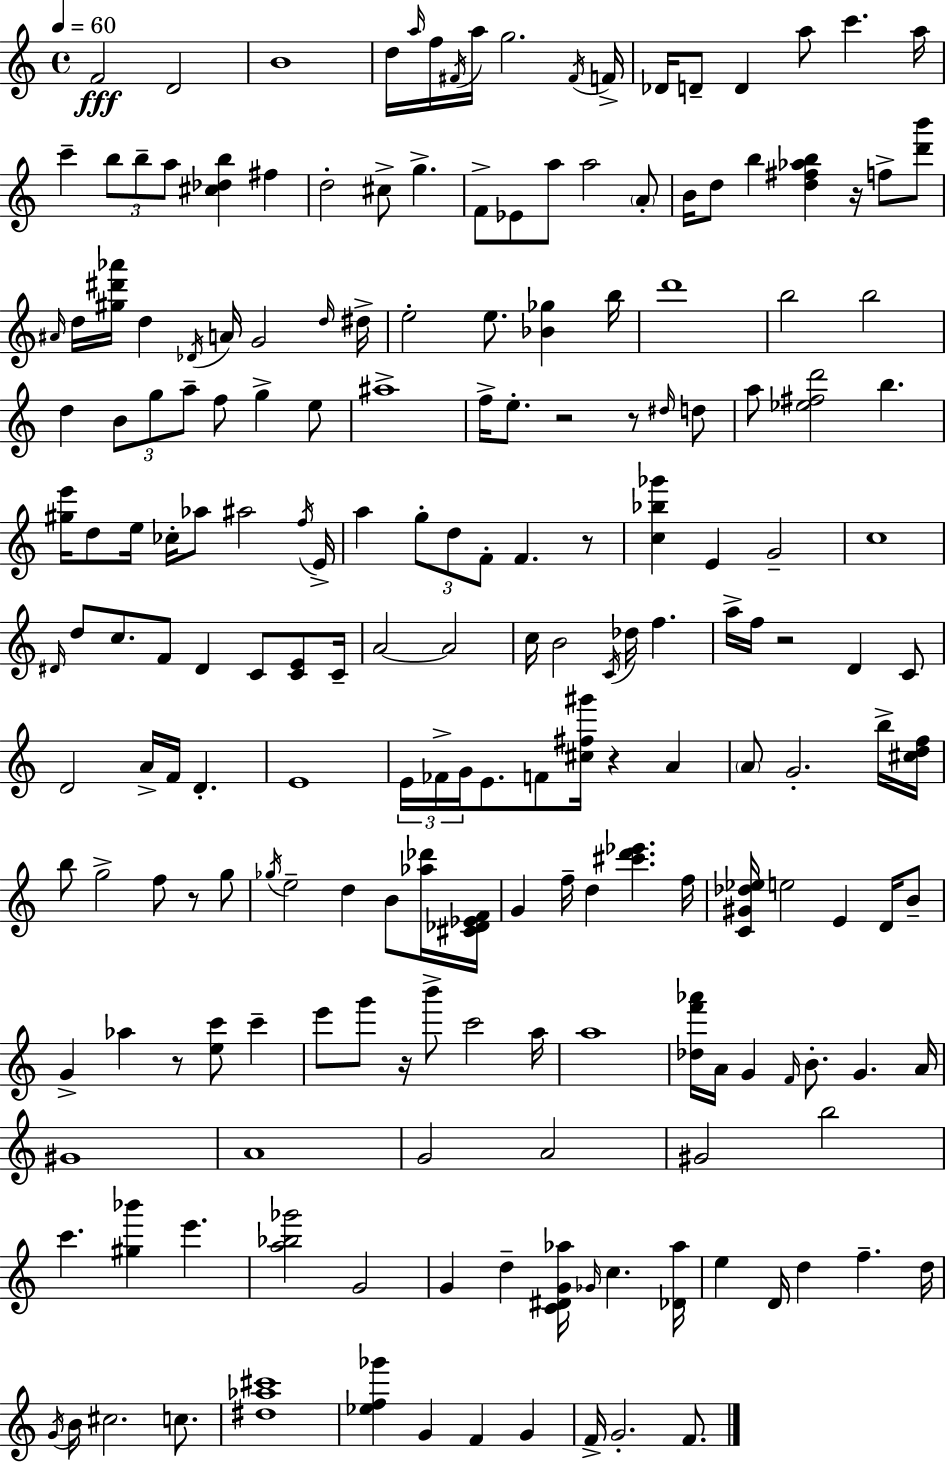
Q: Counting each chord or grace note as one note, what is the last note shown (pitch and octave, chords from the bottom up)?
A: F4